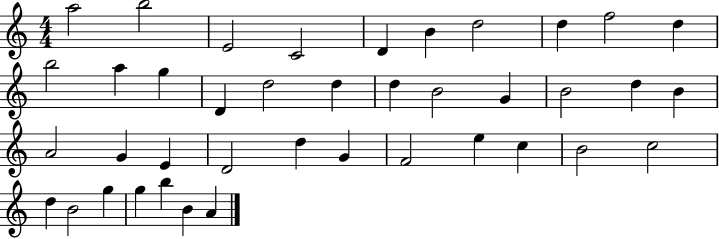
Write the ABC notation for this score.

X:1
T:
M:4/4
L:1/8
K:C
a4 b4 | E4 C4 | D2 B2 d4 | d2 f4 d2 |
b4 a2 g2 | D2 d4 d2 | d2 B4 G2 | B4 d2 B2 |
A4 G2 E2 | D4 d2 G2 | F4 e2 c2 | B4 c4 |
d2 B4 g2 | g2 b2 B2 A2 |]